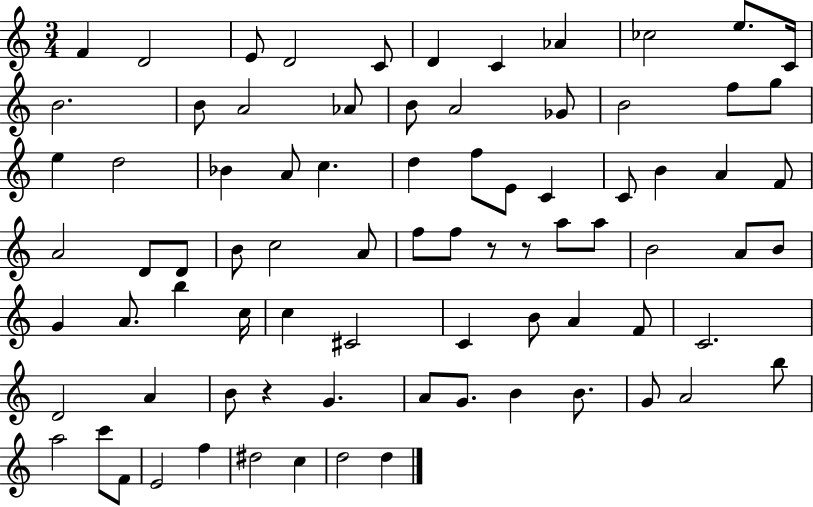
{
  \clef treble
  \numericTimeSignature
  \time 3/4
  \key c \major
  f'4 d'2 | e'8 d'2 c'8 | d'4 c'4 aes'4 | ces''2 e''8. c'16 | \break b'2. | b'8 a'2 aes'8 | b'8 a'2 ges'8 | b'2 f''8 g''8 | \break e''4 d''2 | bes'4 a'8 c''4. | d''4 f''8 e'8 c'4 | c'8 b'4 a'4 f'8 | \break a'2 d'8 d'8 | b'8 c''2 a'8 | f''8 f''8 r8 r8 a''8 a''8 | b'2 a'8 b'8 | \break g'4 a'8. b''4 c''16 | c''4 cis'2 | c'4 b'8 a'4 f'8 | c'2. | \break d'2 a'4 | b'8 r4 g'4. | a'8 g'8. b'4 b'8. | g'8 a'2 b''8 | \break a''2 c'''8 f'8 | e'2 f''4 | dis''2 c''4 | d''2 d''4 | \break \bar "|."
}